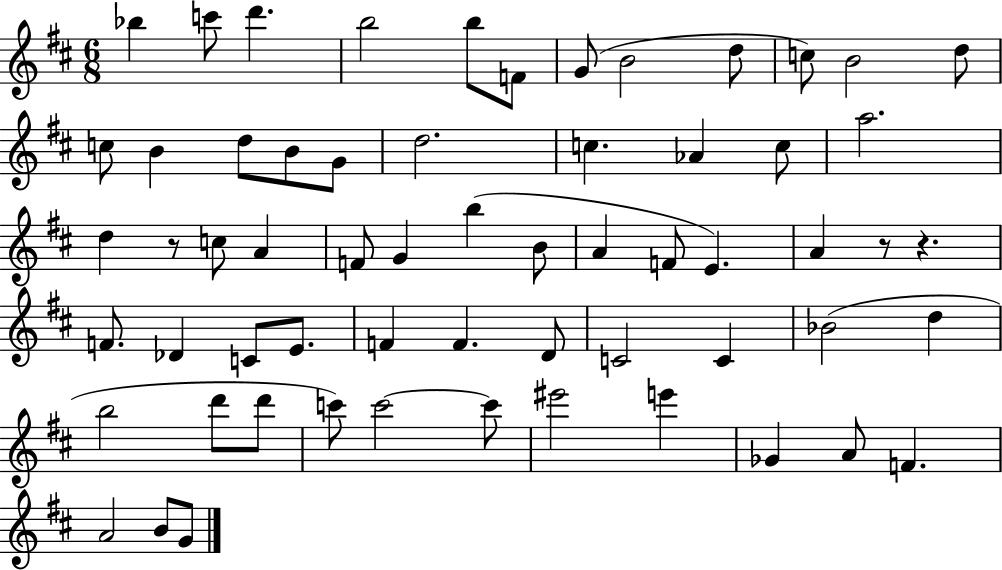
X:1
T:
M:6/8
L:1/8
K:D
_b2 =c' d'3 | b4 b =F | (G B4 d | =c) B4 d |
=c B2 d B G | d6 | =c3 _A2 =c | a6 |
d2 z =c A2 | =F G2 (b2 B | A2 =F E3) | A2 z z3 |
=F3/2 _D2 =C E3/2 | =F2 =F3 D | =C4 =C2 | (_B4 d2 |
b4 d' d' | =c') =c'4- =c' | ^e'4 =e'2 | _G2 A =F3 |
A4 B G |]